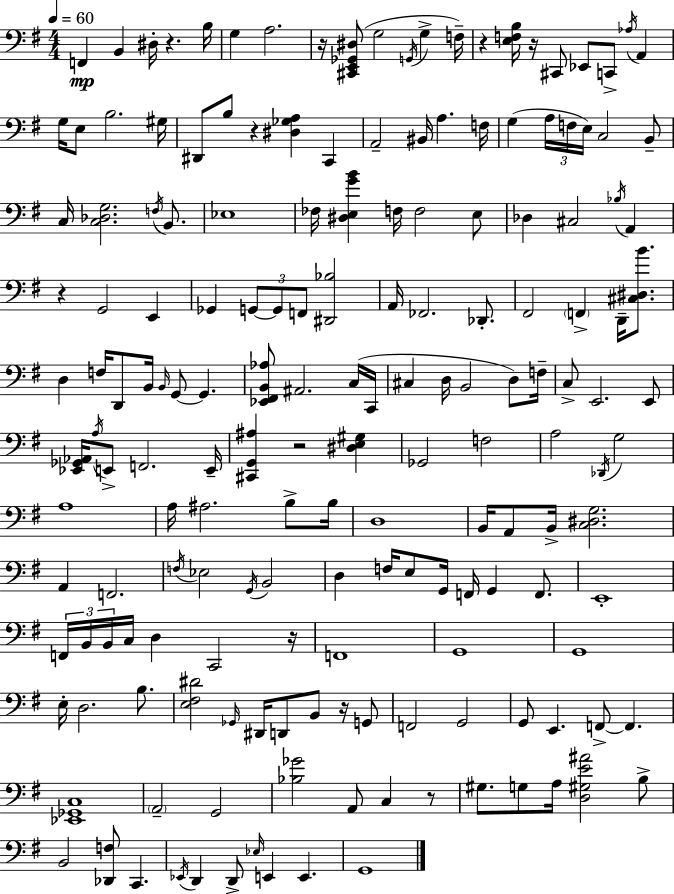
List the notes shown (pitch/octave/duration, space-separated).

F2/q B2/q D#3/s R/q. B3/s G3/q A3/h. R/s [C#2,E2,Gb2,D#3]/e G3/h {G2/s} G3/q F3/s R/q [E3,F3,B3]/s R/s C#2/e Eb2/e C2/e {Ab3/s} A2/q G3/s E3/e B3/h. G#3/s D#2/e B3/e R/q [D#3,Gb3,A3]/q C2/q A2/h B#2/s A3/q. F3/s G3/q 3(A3/s F3/s E3/s) C3/h B2/e C3/s [C3,Db3,G3]/h. {F3/s} B2/e. Eb3/w Fb3/s [D#3,E3,G4,B4]/q F3/s F3/h E3/e Db3/q C#3/h {Bb3/s} A2/q R/q G2/h E2/q Gb2/q 3(G2/e G2/e F2/e) [D#2,Bb3]/h A2/s Fb2/h. Db2/e. F#2/h F2/q D2/s [C#3,D#3,B4]/e. D3/q F3/s D2/e B2/s {B2/s} G2/e G2/q. [Eb2,F#2,B2,Ab3]/e A#2/h. C3/s C2/s C#3/q D3/s B2/h D3/e F3/s C3/e E2/h. E2/e [Eb2,Gb2,Ab2]/s {A3/s} E2/e F2/h. E2/s [C#2,G2,A#3]/q R/h [D#3,E3,G#3]/q Gb2/h F3/h A3/h {Db2/s} G3/h A3/w A3/s A#3/h. B3/e B3/s D3/w B2/s A2/e B2/s [C3,D#3,G3]/h. A2/q F2/h. {F3/s} Eb3/h {G2/s} B2/h D3/q F3/s E3/e G2/s F2/s G2/q F2/e. E2/w 3(F2/s B2/s B2/s) C3/s D3/q C2/h R/s F2/w G2/w G2/w E3/s D3/h. B3/e. [E3,F#3,D#4]/h {Gb2/s} D#2/s D2/e B2/e R/s G2/e F2/h G2/h G2/e E2/q. F2/e F2/q. [Eb2,Gb2,C3]/w A2/h G2/h [Bb3,Gb4]/h A2/e C3/q R/e G#3/e. G3/e A3/s [D3,G#3,E4,A#4]/h B3/e B2/h [Db2,F3]/e C2/q. {Eb2/s} D2/q D2/e {Eb3/s} E2/q E2/q. G2/w